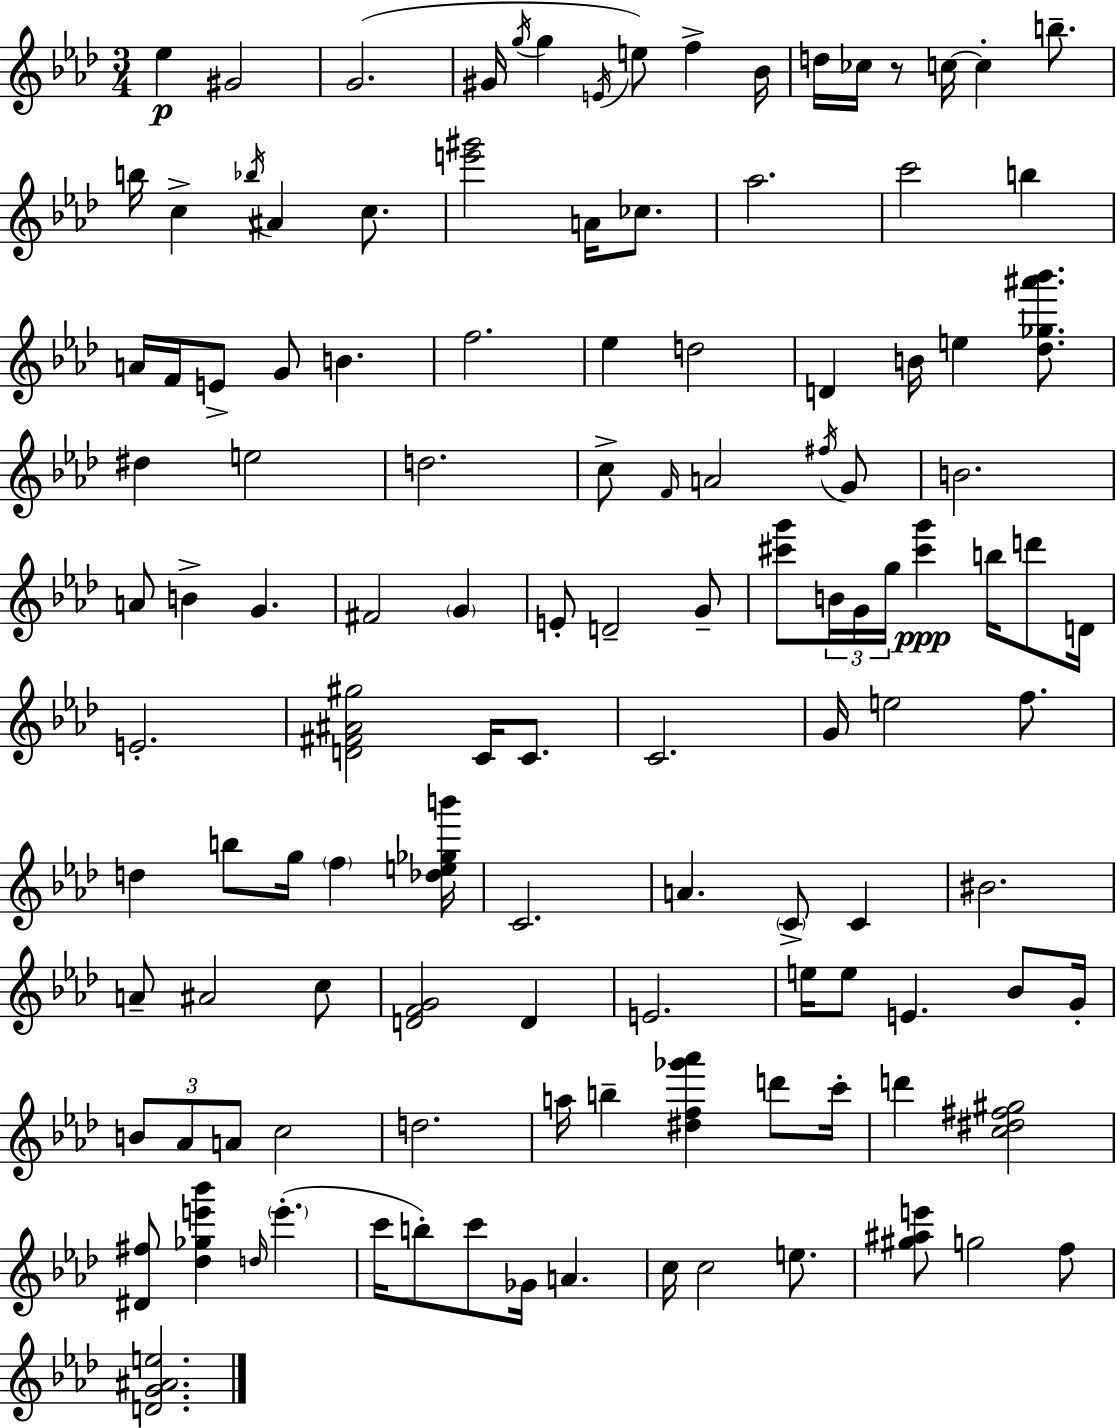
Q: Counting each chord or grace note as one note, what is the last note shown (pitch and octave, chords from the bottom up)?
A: [D4,G4,A#4,E5]